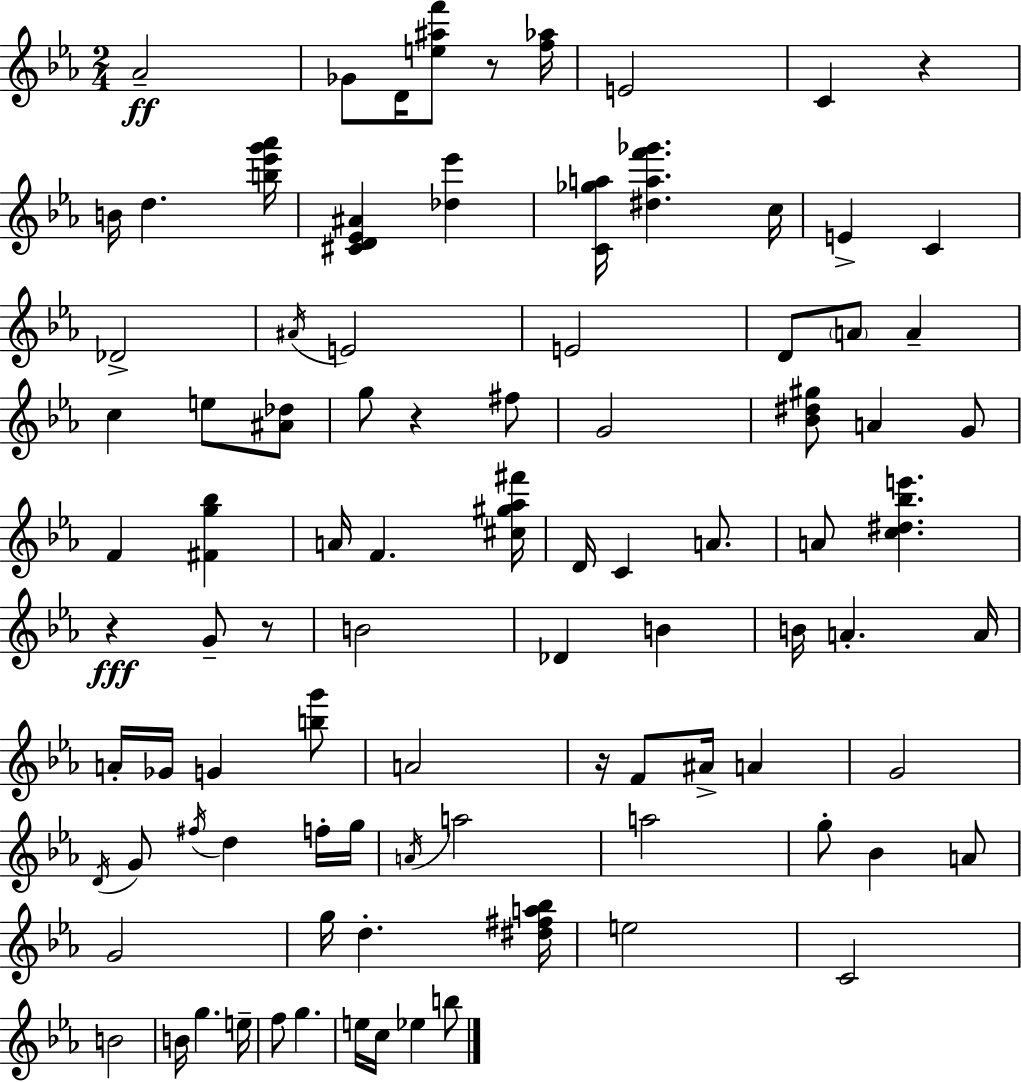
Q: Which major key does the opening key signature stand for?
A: Eb major